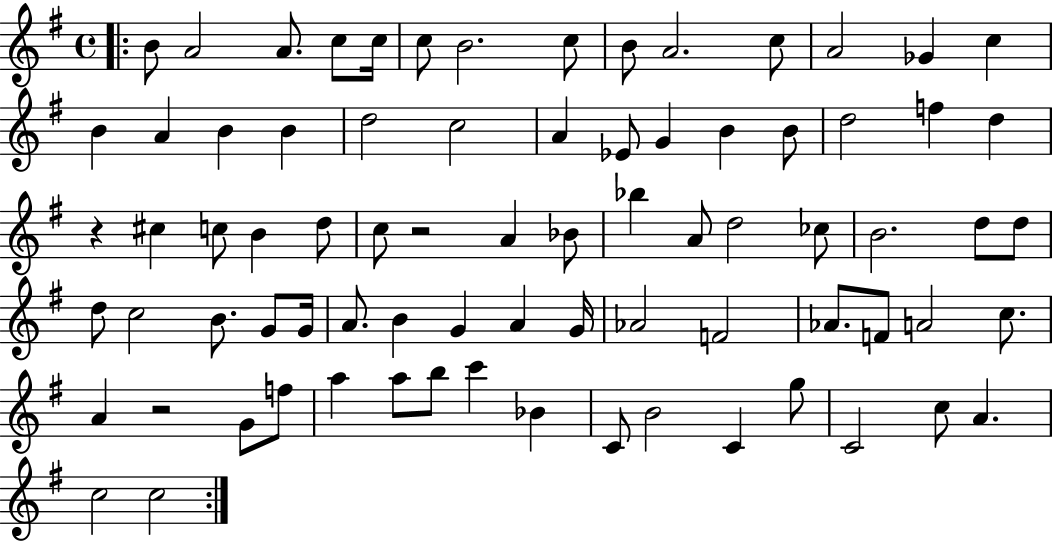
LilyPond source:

{
  \clef treble
  \time 4/4
  \defaultTimeSignature
  \key g \major
  \repeat volta 2 { \bar ".|:" b'8 a'2 a'8. c''8 c''16 | c''8 b'2. c''8 | b'8 a'2. c''8 | a'2 ges'4 c''4 | \break b'4 a'4 b'4 b'4 | d''2 c''2 | a'4 ees'8 g'4 b'4 b'8 | d''2 f''4 d''4 | \break r4 cis''4 c''8 b'4 d''8 | c''8 r2 a'4 bes'8 | bes''4 a'8 d''2 ces''8 | b'2. d''8 d''8 | \break d''8 c''2 b'8. g'8 g'16 | a'8. b'4 g'4 a'4 g'16 | aes'2 f'2 | aes'8. f'8 a'2 c''8. | \break a'4 r2 g'8 f''8 | a''4 a''8 b''8 c'''4 bes'4 | c'8 b'2 c'4 g''8 | c'2 c''8 a'4. | \break c''2 c''2 | }
}